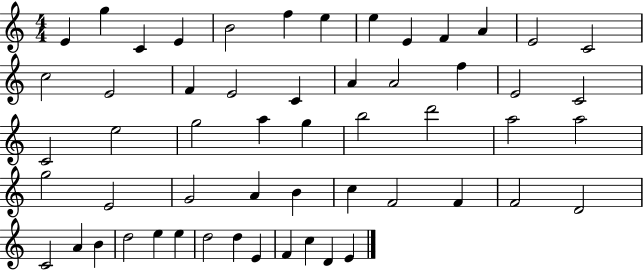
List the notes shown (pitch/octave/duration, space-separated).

E4/q G5/q C4/q E4/q B4/h F5/q E5/q E5/q E4/q F4/q A4/q E4/h C4/h C5/h E4/h F4/q E4/h C4/q A4/q A4/h F5/q E4/h C4/h C4/h E5/h G5/h A5/q G5/q B5/h D6/h A5/h A5/h G5/h E4/h G4/h A4/q B4/q C5/q F4/h F4/q F4/h D4/h C4/h A4/q B4/q D5/h E5/q E5/q D5/h D5/q E4/q F4/q C5/q D4/q E4/q